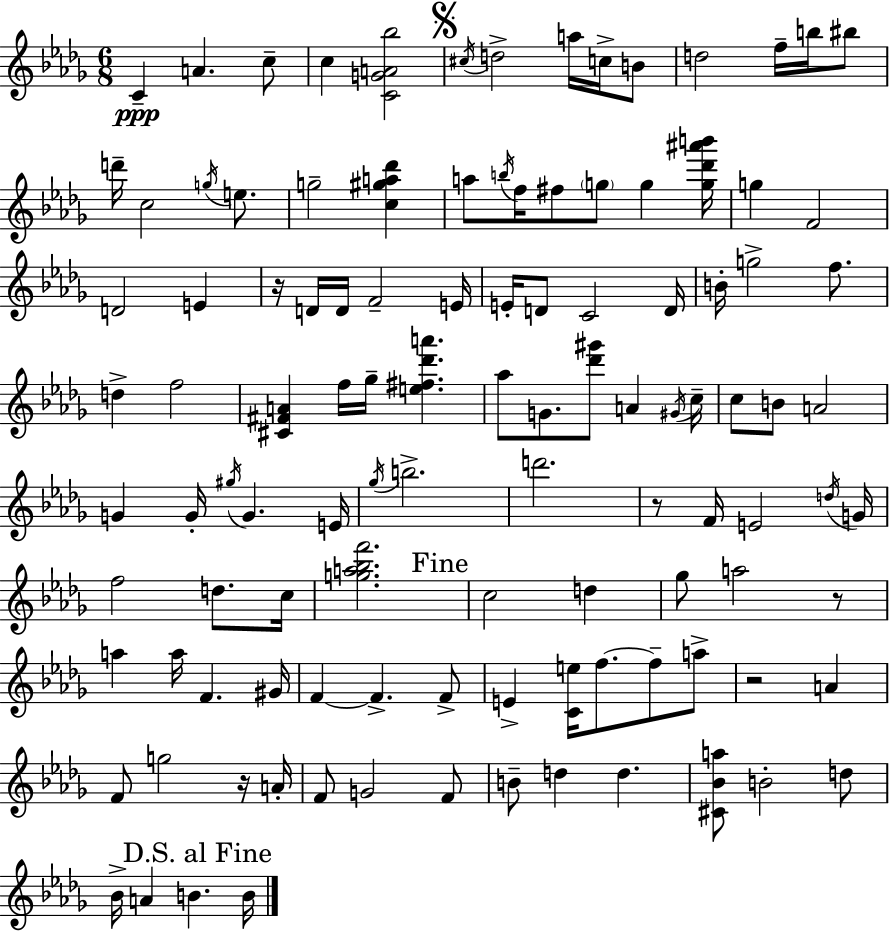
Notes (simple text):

C4/q A4/q. C5/e C5/q [C4,G4,A4,Bb5]/h {C#5/s} D5/h A5/s C5/s B4/e D5/h F5/s B5/s B#5/e D6/s C5/h {G5/s} E5/e. G5/h [C5,G#5,A5,Db6]/q A5/e {B5/s} F5/s F#5/e G5/e G5/q [G5,Db6,A#6,B6]/s G5/q F4/h D4/h E4/q R/s D4/s D4/s F4/h E4/s E4/s D4/e C4/h D4/s B4/s G5/h F5/e. D5/q F5/h [C#4,F#4,A4]/q F5/s Gb5/s [E5,F#5,Db6,A6]/q. Ab5/e G4/e. [Db6,G#6]/e A4/q {G#4/s} C5/s C5/e B4/e A4/h G4/q G4/s {G#5/s} G4/q. E4/s {Gb5/s} B5/h. D6/h. R/e F4/s E4/h {D5/s} G4/s F5/h D5/e. C5/s [G5,A5,Bb5,F6]/h. C5/h D5/q Gb5/e A5/h R/e A5/q A5/s F4/q. G#4/s F4/q F4/q. F4/e E4/q [C4,E5]/s F5/e. F5/e A5/e R/h A4/q F4/e G5/h R/s A4/s F4/e G4/h F4/e B4/e D5/q D5/q. [C#4,Bb4,A5]/e B4/h D5/e Bb4/s A4/q B4/q. B4/s